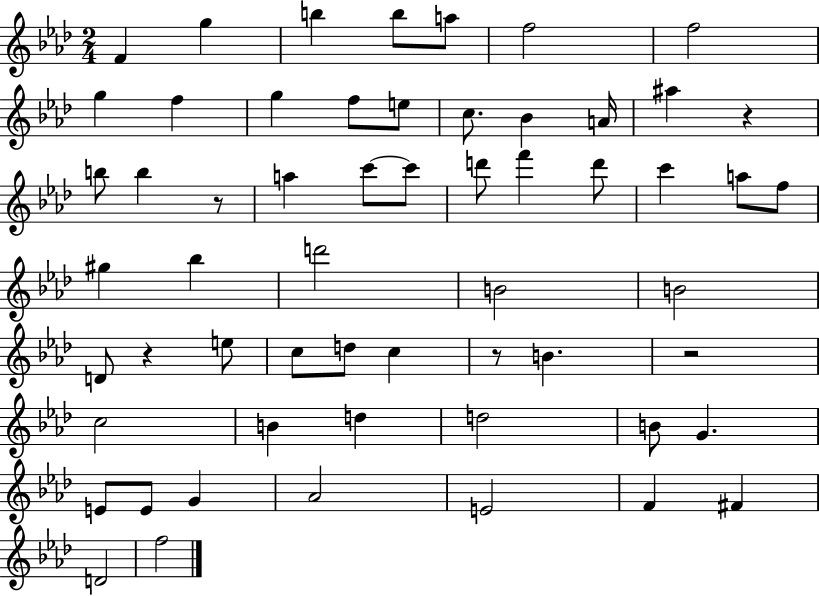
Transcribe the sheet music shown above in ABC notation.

X:1
T:
M:2/4
L:1/8
K:Ab
F2 g2 | =b2 =b =a | f4 | f4 |
g2 f2 | g2 f =e | c3/2 B2 =A/2 | ^a2 z2 |
=b =b2 z | =a2 c'- c' | =d' f'2 =d' | c'2 =a f |
^g2 b2 | =d'4 | =B4 | =B4 |
=D z2 =e | c =d c2 | z =B3 | z4 |
c4 | =B2 =d2 | =d4 | =B G3 |
=E =E G2 | A4 | =E4 | F2 ^F2 |
=D4 | f4 |]